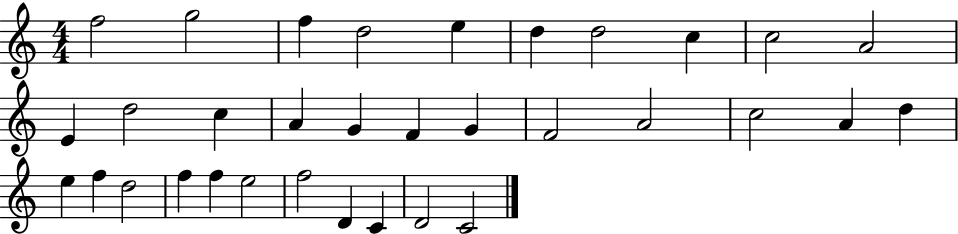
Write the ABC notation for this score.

X:1
T:
M:4/4
L:1/8
K:C
f4 g4 | f2 d4 e2 | d2 d4 c2 | c4 A4 |
E2 d4 c2 | A2 G2 F2 G2 | F4 A4 | c4 A2 d2 |
e2 f2 d4 | f2 f2 e4 | f4 D2 C2 | D4 C4 |]